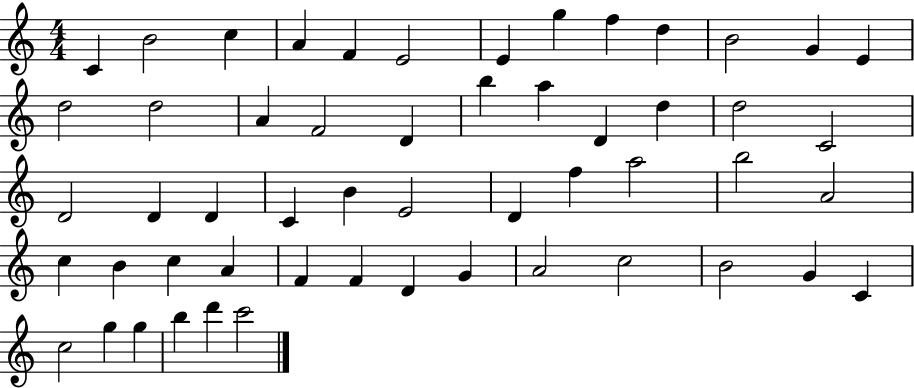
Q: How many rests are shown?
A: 0